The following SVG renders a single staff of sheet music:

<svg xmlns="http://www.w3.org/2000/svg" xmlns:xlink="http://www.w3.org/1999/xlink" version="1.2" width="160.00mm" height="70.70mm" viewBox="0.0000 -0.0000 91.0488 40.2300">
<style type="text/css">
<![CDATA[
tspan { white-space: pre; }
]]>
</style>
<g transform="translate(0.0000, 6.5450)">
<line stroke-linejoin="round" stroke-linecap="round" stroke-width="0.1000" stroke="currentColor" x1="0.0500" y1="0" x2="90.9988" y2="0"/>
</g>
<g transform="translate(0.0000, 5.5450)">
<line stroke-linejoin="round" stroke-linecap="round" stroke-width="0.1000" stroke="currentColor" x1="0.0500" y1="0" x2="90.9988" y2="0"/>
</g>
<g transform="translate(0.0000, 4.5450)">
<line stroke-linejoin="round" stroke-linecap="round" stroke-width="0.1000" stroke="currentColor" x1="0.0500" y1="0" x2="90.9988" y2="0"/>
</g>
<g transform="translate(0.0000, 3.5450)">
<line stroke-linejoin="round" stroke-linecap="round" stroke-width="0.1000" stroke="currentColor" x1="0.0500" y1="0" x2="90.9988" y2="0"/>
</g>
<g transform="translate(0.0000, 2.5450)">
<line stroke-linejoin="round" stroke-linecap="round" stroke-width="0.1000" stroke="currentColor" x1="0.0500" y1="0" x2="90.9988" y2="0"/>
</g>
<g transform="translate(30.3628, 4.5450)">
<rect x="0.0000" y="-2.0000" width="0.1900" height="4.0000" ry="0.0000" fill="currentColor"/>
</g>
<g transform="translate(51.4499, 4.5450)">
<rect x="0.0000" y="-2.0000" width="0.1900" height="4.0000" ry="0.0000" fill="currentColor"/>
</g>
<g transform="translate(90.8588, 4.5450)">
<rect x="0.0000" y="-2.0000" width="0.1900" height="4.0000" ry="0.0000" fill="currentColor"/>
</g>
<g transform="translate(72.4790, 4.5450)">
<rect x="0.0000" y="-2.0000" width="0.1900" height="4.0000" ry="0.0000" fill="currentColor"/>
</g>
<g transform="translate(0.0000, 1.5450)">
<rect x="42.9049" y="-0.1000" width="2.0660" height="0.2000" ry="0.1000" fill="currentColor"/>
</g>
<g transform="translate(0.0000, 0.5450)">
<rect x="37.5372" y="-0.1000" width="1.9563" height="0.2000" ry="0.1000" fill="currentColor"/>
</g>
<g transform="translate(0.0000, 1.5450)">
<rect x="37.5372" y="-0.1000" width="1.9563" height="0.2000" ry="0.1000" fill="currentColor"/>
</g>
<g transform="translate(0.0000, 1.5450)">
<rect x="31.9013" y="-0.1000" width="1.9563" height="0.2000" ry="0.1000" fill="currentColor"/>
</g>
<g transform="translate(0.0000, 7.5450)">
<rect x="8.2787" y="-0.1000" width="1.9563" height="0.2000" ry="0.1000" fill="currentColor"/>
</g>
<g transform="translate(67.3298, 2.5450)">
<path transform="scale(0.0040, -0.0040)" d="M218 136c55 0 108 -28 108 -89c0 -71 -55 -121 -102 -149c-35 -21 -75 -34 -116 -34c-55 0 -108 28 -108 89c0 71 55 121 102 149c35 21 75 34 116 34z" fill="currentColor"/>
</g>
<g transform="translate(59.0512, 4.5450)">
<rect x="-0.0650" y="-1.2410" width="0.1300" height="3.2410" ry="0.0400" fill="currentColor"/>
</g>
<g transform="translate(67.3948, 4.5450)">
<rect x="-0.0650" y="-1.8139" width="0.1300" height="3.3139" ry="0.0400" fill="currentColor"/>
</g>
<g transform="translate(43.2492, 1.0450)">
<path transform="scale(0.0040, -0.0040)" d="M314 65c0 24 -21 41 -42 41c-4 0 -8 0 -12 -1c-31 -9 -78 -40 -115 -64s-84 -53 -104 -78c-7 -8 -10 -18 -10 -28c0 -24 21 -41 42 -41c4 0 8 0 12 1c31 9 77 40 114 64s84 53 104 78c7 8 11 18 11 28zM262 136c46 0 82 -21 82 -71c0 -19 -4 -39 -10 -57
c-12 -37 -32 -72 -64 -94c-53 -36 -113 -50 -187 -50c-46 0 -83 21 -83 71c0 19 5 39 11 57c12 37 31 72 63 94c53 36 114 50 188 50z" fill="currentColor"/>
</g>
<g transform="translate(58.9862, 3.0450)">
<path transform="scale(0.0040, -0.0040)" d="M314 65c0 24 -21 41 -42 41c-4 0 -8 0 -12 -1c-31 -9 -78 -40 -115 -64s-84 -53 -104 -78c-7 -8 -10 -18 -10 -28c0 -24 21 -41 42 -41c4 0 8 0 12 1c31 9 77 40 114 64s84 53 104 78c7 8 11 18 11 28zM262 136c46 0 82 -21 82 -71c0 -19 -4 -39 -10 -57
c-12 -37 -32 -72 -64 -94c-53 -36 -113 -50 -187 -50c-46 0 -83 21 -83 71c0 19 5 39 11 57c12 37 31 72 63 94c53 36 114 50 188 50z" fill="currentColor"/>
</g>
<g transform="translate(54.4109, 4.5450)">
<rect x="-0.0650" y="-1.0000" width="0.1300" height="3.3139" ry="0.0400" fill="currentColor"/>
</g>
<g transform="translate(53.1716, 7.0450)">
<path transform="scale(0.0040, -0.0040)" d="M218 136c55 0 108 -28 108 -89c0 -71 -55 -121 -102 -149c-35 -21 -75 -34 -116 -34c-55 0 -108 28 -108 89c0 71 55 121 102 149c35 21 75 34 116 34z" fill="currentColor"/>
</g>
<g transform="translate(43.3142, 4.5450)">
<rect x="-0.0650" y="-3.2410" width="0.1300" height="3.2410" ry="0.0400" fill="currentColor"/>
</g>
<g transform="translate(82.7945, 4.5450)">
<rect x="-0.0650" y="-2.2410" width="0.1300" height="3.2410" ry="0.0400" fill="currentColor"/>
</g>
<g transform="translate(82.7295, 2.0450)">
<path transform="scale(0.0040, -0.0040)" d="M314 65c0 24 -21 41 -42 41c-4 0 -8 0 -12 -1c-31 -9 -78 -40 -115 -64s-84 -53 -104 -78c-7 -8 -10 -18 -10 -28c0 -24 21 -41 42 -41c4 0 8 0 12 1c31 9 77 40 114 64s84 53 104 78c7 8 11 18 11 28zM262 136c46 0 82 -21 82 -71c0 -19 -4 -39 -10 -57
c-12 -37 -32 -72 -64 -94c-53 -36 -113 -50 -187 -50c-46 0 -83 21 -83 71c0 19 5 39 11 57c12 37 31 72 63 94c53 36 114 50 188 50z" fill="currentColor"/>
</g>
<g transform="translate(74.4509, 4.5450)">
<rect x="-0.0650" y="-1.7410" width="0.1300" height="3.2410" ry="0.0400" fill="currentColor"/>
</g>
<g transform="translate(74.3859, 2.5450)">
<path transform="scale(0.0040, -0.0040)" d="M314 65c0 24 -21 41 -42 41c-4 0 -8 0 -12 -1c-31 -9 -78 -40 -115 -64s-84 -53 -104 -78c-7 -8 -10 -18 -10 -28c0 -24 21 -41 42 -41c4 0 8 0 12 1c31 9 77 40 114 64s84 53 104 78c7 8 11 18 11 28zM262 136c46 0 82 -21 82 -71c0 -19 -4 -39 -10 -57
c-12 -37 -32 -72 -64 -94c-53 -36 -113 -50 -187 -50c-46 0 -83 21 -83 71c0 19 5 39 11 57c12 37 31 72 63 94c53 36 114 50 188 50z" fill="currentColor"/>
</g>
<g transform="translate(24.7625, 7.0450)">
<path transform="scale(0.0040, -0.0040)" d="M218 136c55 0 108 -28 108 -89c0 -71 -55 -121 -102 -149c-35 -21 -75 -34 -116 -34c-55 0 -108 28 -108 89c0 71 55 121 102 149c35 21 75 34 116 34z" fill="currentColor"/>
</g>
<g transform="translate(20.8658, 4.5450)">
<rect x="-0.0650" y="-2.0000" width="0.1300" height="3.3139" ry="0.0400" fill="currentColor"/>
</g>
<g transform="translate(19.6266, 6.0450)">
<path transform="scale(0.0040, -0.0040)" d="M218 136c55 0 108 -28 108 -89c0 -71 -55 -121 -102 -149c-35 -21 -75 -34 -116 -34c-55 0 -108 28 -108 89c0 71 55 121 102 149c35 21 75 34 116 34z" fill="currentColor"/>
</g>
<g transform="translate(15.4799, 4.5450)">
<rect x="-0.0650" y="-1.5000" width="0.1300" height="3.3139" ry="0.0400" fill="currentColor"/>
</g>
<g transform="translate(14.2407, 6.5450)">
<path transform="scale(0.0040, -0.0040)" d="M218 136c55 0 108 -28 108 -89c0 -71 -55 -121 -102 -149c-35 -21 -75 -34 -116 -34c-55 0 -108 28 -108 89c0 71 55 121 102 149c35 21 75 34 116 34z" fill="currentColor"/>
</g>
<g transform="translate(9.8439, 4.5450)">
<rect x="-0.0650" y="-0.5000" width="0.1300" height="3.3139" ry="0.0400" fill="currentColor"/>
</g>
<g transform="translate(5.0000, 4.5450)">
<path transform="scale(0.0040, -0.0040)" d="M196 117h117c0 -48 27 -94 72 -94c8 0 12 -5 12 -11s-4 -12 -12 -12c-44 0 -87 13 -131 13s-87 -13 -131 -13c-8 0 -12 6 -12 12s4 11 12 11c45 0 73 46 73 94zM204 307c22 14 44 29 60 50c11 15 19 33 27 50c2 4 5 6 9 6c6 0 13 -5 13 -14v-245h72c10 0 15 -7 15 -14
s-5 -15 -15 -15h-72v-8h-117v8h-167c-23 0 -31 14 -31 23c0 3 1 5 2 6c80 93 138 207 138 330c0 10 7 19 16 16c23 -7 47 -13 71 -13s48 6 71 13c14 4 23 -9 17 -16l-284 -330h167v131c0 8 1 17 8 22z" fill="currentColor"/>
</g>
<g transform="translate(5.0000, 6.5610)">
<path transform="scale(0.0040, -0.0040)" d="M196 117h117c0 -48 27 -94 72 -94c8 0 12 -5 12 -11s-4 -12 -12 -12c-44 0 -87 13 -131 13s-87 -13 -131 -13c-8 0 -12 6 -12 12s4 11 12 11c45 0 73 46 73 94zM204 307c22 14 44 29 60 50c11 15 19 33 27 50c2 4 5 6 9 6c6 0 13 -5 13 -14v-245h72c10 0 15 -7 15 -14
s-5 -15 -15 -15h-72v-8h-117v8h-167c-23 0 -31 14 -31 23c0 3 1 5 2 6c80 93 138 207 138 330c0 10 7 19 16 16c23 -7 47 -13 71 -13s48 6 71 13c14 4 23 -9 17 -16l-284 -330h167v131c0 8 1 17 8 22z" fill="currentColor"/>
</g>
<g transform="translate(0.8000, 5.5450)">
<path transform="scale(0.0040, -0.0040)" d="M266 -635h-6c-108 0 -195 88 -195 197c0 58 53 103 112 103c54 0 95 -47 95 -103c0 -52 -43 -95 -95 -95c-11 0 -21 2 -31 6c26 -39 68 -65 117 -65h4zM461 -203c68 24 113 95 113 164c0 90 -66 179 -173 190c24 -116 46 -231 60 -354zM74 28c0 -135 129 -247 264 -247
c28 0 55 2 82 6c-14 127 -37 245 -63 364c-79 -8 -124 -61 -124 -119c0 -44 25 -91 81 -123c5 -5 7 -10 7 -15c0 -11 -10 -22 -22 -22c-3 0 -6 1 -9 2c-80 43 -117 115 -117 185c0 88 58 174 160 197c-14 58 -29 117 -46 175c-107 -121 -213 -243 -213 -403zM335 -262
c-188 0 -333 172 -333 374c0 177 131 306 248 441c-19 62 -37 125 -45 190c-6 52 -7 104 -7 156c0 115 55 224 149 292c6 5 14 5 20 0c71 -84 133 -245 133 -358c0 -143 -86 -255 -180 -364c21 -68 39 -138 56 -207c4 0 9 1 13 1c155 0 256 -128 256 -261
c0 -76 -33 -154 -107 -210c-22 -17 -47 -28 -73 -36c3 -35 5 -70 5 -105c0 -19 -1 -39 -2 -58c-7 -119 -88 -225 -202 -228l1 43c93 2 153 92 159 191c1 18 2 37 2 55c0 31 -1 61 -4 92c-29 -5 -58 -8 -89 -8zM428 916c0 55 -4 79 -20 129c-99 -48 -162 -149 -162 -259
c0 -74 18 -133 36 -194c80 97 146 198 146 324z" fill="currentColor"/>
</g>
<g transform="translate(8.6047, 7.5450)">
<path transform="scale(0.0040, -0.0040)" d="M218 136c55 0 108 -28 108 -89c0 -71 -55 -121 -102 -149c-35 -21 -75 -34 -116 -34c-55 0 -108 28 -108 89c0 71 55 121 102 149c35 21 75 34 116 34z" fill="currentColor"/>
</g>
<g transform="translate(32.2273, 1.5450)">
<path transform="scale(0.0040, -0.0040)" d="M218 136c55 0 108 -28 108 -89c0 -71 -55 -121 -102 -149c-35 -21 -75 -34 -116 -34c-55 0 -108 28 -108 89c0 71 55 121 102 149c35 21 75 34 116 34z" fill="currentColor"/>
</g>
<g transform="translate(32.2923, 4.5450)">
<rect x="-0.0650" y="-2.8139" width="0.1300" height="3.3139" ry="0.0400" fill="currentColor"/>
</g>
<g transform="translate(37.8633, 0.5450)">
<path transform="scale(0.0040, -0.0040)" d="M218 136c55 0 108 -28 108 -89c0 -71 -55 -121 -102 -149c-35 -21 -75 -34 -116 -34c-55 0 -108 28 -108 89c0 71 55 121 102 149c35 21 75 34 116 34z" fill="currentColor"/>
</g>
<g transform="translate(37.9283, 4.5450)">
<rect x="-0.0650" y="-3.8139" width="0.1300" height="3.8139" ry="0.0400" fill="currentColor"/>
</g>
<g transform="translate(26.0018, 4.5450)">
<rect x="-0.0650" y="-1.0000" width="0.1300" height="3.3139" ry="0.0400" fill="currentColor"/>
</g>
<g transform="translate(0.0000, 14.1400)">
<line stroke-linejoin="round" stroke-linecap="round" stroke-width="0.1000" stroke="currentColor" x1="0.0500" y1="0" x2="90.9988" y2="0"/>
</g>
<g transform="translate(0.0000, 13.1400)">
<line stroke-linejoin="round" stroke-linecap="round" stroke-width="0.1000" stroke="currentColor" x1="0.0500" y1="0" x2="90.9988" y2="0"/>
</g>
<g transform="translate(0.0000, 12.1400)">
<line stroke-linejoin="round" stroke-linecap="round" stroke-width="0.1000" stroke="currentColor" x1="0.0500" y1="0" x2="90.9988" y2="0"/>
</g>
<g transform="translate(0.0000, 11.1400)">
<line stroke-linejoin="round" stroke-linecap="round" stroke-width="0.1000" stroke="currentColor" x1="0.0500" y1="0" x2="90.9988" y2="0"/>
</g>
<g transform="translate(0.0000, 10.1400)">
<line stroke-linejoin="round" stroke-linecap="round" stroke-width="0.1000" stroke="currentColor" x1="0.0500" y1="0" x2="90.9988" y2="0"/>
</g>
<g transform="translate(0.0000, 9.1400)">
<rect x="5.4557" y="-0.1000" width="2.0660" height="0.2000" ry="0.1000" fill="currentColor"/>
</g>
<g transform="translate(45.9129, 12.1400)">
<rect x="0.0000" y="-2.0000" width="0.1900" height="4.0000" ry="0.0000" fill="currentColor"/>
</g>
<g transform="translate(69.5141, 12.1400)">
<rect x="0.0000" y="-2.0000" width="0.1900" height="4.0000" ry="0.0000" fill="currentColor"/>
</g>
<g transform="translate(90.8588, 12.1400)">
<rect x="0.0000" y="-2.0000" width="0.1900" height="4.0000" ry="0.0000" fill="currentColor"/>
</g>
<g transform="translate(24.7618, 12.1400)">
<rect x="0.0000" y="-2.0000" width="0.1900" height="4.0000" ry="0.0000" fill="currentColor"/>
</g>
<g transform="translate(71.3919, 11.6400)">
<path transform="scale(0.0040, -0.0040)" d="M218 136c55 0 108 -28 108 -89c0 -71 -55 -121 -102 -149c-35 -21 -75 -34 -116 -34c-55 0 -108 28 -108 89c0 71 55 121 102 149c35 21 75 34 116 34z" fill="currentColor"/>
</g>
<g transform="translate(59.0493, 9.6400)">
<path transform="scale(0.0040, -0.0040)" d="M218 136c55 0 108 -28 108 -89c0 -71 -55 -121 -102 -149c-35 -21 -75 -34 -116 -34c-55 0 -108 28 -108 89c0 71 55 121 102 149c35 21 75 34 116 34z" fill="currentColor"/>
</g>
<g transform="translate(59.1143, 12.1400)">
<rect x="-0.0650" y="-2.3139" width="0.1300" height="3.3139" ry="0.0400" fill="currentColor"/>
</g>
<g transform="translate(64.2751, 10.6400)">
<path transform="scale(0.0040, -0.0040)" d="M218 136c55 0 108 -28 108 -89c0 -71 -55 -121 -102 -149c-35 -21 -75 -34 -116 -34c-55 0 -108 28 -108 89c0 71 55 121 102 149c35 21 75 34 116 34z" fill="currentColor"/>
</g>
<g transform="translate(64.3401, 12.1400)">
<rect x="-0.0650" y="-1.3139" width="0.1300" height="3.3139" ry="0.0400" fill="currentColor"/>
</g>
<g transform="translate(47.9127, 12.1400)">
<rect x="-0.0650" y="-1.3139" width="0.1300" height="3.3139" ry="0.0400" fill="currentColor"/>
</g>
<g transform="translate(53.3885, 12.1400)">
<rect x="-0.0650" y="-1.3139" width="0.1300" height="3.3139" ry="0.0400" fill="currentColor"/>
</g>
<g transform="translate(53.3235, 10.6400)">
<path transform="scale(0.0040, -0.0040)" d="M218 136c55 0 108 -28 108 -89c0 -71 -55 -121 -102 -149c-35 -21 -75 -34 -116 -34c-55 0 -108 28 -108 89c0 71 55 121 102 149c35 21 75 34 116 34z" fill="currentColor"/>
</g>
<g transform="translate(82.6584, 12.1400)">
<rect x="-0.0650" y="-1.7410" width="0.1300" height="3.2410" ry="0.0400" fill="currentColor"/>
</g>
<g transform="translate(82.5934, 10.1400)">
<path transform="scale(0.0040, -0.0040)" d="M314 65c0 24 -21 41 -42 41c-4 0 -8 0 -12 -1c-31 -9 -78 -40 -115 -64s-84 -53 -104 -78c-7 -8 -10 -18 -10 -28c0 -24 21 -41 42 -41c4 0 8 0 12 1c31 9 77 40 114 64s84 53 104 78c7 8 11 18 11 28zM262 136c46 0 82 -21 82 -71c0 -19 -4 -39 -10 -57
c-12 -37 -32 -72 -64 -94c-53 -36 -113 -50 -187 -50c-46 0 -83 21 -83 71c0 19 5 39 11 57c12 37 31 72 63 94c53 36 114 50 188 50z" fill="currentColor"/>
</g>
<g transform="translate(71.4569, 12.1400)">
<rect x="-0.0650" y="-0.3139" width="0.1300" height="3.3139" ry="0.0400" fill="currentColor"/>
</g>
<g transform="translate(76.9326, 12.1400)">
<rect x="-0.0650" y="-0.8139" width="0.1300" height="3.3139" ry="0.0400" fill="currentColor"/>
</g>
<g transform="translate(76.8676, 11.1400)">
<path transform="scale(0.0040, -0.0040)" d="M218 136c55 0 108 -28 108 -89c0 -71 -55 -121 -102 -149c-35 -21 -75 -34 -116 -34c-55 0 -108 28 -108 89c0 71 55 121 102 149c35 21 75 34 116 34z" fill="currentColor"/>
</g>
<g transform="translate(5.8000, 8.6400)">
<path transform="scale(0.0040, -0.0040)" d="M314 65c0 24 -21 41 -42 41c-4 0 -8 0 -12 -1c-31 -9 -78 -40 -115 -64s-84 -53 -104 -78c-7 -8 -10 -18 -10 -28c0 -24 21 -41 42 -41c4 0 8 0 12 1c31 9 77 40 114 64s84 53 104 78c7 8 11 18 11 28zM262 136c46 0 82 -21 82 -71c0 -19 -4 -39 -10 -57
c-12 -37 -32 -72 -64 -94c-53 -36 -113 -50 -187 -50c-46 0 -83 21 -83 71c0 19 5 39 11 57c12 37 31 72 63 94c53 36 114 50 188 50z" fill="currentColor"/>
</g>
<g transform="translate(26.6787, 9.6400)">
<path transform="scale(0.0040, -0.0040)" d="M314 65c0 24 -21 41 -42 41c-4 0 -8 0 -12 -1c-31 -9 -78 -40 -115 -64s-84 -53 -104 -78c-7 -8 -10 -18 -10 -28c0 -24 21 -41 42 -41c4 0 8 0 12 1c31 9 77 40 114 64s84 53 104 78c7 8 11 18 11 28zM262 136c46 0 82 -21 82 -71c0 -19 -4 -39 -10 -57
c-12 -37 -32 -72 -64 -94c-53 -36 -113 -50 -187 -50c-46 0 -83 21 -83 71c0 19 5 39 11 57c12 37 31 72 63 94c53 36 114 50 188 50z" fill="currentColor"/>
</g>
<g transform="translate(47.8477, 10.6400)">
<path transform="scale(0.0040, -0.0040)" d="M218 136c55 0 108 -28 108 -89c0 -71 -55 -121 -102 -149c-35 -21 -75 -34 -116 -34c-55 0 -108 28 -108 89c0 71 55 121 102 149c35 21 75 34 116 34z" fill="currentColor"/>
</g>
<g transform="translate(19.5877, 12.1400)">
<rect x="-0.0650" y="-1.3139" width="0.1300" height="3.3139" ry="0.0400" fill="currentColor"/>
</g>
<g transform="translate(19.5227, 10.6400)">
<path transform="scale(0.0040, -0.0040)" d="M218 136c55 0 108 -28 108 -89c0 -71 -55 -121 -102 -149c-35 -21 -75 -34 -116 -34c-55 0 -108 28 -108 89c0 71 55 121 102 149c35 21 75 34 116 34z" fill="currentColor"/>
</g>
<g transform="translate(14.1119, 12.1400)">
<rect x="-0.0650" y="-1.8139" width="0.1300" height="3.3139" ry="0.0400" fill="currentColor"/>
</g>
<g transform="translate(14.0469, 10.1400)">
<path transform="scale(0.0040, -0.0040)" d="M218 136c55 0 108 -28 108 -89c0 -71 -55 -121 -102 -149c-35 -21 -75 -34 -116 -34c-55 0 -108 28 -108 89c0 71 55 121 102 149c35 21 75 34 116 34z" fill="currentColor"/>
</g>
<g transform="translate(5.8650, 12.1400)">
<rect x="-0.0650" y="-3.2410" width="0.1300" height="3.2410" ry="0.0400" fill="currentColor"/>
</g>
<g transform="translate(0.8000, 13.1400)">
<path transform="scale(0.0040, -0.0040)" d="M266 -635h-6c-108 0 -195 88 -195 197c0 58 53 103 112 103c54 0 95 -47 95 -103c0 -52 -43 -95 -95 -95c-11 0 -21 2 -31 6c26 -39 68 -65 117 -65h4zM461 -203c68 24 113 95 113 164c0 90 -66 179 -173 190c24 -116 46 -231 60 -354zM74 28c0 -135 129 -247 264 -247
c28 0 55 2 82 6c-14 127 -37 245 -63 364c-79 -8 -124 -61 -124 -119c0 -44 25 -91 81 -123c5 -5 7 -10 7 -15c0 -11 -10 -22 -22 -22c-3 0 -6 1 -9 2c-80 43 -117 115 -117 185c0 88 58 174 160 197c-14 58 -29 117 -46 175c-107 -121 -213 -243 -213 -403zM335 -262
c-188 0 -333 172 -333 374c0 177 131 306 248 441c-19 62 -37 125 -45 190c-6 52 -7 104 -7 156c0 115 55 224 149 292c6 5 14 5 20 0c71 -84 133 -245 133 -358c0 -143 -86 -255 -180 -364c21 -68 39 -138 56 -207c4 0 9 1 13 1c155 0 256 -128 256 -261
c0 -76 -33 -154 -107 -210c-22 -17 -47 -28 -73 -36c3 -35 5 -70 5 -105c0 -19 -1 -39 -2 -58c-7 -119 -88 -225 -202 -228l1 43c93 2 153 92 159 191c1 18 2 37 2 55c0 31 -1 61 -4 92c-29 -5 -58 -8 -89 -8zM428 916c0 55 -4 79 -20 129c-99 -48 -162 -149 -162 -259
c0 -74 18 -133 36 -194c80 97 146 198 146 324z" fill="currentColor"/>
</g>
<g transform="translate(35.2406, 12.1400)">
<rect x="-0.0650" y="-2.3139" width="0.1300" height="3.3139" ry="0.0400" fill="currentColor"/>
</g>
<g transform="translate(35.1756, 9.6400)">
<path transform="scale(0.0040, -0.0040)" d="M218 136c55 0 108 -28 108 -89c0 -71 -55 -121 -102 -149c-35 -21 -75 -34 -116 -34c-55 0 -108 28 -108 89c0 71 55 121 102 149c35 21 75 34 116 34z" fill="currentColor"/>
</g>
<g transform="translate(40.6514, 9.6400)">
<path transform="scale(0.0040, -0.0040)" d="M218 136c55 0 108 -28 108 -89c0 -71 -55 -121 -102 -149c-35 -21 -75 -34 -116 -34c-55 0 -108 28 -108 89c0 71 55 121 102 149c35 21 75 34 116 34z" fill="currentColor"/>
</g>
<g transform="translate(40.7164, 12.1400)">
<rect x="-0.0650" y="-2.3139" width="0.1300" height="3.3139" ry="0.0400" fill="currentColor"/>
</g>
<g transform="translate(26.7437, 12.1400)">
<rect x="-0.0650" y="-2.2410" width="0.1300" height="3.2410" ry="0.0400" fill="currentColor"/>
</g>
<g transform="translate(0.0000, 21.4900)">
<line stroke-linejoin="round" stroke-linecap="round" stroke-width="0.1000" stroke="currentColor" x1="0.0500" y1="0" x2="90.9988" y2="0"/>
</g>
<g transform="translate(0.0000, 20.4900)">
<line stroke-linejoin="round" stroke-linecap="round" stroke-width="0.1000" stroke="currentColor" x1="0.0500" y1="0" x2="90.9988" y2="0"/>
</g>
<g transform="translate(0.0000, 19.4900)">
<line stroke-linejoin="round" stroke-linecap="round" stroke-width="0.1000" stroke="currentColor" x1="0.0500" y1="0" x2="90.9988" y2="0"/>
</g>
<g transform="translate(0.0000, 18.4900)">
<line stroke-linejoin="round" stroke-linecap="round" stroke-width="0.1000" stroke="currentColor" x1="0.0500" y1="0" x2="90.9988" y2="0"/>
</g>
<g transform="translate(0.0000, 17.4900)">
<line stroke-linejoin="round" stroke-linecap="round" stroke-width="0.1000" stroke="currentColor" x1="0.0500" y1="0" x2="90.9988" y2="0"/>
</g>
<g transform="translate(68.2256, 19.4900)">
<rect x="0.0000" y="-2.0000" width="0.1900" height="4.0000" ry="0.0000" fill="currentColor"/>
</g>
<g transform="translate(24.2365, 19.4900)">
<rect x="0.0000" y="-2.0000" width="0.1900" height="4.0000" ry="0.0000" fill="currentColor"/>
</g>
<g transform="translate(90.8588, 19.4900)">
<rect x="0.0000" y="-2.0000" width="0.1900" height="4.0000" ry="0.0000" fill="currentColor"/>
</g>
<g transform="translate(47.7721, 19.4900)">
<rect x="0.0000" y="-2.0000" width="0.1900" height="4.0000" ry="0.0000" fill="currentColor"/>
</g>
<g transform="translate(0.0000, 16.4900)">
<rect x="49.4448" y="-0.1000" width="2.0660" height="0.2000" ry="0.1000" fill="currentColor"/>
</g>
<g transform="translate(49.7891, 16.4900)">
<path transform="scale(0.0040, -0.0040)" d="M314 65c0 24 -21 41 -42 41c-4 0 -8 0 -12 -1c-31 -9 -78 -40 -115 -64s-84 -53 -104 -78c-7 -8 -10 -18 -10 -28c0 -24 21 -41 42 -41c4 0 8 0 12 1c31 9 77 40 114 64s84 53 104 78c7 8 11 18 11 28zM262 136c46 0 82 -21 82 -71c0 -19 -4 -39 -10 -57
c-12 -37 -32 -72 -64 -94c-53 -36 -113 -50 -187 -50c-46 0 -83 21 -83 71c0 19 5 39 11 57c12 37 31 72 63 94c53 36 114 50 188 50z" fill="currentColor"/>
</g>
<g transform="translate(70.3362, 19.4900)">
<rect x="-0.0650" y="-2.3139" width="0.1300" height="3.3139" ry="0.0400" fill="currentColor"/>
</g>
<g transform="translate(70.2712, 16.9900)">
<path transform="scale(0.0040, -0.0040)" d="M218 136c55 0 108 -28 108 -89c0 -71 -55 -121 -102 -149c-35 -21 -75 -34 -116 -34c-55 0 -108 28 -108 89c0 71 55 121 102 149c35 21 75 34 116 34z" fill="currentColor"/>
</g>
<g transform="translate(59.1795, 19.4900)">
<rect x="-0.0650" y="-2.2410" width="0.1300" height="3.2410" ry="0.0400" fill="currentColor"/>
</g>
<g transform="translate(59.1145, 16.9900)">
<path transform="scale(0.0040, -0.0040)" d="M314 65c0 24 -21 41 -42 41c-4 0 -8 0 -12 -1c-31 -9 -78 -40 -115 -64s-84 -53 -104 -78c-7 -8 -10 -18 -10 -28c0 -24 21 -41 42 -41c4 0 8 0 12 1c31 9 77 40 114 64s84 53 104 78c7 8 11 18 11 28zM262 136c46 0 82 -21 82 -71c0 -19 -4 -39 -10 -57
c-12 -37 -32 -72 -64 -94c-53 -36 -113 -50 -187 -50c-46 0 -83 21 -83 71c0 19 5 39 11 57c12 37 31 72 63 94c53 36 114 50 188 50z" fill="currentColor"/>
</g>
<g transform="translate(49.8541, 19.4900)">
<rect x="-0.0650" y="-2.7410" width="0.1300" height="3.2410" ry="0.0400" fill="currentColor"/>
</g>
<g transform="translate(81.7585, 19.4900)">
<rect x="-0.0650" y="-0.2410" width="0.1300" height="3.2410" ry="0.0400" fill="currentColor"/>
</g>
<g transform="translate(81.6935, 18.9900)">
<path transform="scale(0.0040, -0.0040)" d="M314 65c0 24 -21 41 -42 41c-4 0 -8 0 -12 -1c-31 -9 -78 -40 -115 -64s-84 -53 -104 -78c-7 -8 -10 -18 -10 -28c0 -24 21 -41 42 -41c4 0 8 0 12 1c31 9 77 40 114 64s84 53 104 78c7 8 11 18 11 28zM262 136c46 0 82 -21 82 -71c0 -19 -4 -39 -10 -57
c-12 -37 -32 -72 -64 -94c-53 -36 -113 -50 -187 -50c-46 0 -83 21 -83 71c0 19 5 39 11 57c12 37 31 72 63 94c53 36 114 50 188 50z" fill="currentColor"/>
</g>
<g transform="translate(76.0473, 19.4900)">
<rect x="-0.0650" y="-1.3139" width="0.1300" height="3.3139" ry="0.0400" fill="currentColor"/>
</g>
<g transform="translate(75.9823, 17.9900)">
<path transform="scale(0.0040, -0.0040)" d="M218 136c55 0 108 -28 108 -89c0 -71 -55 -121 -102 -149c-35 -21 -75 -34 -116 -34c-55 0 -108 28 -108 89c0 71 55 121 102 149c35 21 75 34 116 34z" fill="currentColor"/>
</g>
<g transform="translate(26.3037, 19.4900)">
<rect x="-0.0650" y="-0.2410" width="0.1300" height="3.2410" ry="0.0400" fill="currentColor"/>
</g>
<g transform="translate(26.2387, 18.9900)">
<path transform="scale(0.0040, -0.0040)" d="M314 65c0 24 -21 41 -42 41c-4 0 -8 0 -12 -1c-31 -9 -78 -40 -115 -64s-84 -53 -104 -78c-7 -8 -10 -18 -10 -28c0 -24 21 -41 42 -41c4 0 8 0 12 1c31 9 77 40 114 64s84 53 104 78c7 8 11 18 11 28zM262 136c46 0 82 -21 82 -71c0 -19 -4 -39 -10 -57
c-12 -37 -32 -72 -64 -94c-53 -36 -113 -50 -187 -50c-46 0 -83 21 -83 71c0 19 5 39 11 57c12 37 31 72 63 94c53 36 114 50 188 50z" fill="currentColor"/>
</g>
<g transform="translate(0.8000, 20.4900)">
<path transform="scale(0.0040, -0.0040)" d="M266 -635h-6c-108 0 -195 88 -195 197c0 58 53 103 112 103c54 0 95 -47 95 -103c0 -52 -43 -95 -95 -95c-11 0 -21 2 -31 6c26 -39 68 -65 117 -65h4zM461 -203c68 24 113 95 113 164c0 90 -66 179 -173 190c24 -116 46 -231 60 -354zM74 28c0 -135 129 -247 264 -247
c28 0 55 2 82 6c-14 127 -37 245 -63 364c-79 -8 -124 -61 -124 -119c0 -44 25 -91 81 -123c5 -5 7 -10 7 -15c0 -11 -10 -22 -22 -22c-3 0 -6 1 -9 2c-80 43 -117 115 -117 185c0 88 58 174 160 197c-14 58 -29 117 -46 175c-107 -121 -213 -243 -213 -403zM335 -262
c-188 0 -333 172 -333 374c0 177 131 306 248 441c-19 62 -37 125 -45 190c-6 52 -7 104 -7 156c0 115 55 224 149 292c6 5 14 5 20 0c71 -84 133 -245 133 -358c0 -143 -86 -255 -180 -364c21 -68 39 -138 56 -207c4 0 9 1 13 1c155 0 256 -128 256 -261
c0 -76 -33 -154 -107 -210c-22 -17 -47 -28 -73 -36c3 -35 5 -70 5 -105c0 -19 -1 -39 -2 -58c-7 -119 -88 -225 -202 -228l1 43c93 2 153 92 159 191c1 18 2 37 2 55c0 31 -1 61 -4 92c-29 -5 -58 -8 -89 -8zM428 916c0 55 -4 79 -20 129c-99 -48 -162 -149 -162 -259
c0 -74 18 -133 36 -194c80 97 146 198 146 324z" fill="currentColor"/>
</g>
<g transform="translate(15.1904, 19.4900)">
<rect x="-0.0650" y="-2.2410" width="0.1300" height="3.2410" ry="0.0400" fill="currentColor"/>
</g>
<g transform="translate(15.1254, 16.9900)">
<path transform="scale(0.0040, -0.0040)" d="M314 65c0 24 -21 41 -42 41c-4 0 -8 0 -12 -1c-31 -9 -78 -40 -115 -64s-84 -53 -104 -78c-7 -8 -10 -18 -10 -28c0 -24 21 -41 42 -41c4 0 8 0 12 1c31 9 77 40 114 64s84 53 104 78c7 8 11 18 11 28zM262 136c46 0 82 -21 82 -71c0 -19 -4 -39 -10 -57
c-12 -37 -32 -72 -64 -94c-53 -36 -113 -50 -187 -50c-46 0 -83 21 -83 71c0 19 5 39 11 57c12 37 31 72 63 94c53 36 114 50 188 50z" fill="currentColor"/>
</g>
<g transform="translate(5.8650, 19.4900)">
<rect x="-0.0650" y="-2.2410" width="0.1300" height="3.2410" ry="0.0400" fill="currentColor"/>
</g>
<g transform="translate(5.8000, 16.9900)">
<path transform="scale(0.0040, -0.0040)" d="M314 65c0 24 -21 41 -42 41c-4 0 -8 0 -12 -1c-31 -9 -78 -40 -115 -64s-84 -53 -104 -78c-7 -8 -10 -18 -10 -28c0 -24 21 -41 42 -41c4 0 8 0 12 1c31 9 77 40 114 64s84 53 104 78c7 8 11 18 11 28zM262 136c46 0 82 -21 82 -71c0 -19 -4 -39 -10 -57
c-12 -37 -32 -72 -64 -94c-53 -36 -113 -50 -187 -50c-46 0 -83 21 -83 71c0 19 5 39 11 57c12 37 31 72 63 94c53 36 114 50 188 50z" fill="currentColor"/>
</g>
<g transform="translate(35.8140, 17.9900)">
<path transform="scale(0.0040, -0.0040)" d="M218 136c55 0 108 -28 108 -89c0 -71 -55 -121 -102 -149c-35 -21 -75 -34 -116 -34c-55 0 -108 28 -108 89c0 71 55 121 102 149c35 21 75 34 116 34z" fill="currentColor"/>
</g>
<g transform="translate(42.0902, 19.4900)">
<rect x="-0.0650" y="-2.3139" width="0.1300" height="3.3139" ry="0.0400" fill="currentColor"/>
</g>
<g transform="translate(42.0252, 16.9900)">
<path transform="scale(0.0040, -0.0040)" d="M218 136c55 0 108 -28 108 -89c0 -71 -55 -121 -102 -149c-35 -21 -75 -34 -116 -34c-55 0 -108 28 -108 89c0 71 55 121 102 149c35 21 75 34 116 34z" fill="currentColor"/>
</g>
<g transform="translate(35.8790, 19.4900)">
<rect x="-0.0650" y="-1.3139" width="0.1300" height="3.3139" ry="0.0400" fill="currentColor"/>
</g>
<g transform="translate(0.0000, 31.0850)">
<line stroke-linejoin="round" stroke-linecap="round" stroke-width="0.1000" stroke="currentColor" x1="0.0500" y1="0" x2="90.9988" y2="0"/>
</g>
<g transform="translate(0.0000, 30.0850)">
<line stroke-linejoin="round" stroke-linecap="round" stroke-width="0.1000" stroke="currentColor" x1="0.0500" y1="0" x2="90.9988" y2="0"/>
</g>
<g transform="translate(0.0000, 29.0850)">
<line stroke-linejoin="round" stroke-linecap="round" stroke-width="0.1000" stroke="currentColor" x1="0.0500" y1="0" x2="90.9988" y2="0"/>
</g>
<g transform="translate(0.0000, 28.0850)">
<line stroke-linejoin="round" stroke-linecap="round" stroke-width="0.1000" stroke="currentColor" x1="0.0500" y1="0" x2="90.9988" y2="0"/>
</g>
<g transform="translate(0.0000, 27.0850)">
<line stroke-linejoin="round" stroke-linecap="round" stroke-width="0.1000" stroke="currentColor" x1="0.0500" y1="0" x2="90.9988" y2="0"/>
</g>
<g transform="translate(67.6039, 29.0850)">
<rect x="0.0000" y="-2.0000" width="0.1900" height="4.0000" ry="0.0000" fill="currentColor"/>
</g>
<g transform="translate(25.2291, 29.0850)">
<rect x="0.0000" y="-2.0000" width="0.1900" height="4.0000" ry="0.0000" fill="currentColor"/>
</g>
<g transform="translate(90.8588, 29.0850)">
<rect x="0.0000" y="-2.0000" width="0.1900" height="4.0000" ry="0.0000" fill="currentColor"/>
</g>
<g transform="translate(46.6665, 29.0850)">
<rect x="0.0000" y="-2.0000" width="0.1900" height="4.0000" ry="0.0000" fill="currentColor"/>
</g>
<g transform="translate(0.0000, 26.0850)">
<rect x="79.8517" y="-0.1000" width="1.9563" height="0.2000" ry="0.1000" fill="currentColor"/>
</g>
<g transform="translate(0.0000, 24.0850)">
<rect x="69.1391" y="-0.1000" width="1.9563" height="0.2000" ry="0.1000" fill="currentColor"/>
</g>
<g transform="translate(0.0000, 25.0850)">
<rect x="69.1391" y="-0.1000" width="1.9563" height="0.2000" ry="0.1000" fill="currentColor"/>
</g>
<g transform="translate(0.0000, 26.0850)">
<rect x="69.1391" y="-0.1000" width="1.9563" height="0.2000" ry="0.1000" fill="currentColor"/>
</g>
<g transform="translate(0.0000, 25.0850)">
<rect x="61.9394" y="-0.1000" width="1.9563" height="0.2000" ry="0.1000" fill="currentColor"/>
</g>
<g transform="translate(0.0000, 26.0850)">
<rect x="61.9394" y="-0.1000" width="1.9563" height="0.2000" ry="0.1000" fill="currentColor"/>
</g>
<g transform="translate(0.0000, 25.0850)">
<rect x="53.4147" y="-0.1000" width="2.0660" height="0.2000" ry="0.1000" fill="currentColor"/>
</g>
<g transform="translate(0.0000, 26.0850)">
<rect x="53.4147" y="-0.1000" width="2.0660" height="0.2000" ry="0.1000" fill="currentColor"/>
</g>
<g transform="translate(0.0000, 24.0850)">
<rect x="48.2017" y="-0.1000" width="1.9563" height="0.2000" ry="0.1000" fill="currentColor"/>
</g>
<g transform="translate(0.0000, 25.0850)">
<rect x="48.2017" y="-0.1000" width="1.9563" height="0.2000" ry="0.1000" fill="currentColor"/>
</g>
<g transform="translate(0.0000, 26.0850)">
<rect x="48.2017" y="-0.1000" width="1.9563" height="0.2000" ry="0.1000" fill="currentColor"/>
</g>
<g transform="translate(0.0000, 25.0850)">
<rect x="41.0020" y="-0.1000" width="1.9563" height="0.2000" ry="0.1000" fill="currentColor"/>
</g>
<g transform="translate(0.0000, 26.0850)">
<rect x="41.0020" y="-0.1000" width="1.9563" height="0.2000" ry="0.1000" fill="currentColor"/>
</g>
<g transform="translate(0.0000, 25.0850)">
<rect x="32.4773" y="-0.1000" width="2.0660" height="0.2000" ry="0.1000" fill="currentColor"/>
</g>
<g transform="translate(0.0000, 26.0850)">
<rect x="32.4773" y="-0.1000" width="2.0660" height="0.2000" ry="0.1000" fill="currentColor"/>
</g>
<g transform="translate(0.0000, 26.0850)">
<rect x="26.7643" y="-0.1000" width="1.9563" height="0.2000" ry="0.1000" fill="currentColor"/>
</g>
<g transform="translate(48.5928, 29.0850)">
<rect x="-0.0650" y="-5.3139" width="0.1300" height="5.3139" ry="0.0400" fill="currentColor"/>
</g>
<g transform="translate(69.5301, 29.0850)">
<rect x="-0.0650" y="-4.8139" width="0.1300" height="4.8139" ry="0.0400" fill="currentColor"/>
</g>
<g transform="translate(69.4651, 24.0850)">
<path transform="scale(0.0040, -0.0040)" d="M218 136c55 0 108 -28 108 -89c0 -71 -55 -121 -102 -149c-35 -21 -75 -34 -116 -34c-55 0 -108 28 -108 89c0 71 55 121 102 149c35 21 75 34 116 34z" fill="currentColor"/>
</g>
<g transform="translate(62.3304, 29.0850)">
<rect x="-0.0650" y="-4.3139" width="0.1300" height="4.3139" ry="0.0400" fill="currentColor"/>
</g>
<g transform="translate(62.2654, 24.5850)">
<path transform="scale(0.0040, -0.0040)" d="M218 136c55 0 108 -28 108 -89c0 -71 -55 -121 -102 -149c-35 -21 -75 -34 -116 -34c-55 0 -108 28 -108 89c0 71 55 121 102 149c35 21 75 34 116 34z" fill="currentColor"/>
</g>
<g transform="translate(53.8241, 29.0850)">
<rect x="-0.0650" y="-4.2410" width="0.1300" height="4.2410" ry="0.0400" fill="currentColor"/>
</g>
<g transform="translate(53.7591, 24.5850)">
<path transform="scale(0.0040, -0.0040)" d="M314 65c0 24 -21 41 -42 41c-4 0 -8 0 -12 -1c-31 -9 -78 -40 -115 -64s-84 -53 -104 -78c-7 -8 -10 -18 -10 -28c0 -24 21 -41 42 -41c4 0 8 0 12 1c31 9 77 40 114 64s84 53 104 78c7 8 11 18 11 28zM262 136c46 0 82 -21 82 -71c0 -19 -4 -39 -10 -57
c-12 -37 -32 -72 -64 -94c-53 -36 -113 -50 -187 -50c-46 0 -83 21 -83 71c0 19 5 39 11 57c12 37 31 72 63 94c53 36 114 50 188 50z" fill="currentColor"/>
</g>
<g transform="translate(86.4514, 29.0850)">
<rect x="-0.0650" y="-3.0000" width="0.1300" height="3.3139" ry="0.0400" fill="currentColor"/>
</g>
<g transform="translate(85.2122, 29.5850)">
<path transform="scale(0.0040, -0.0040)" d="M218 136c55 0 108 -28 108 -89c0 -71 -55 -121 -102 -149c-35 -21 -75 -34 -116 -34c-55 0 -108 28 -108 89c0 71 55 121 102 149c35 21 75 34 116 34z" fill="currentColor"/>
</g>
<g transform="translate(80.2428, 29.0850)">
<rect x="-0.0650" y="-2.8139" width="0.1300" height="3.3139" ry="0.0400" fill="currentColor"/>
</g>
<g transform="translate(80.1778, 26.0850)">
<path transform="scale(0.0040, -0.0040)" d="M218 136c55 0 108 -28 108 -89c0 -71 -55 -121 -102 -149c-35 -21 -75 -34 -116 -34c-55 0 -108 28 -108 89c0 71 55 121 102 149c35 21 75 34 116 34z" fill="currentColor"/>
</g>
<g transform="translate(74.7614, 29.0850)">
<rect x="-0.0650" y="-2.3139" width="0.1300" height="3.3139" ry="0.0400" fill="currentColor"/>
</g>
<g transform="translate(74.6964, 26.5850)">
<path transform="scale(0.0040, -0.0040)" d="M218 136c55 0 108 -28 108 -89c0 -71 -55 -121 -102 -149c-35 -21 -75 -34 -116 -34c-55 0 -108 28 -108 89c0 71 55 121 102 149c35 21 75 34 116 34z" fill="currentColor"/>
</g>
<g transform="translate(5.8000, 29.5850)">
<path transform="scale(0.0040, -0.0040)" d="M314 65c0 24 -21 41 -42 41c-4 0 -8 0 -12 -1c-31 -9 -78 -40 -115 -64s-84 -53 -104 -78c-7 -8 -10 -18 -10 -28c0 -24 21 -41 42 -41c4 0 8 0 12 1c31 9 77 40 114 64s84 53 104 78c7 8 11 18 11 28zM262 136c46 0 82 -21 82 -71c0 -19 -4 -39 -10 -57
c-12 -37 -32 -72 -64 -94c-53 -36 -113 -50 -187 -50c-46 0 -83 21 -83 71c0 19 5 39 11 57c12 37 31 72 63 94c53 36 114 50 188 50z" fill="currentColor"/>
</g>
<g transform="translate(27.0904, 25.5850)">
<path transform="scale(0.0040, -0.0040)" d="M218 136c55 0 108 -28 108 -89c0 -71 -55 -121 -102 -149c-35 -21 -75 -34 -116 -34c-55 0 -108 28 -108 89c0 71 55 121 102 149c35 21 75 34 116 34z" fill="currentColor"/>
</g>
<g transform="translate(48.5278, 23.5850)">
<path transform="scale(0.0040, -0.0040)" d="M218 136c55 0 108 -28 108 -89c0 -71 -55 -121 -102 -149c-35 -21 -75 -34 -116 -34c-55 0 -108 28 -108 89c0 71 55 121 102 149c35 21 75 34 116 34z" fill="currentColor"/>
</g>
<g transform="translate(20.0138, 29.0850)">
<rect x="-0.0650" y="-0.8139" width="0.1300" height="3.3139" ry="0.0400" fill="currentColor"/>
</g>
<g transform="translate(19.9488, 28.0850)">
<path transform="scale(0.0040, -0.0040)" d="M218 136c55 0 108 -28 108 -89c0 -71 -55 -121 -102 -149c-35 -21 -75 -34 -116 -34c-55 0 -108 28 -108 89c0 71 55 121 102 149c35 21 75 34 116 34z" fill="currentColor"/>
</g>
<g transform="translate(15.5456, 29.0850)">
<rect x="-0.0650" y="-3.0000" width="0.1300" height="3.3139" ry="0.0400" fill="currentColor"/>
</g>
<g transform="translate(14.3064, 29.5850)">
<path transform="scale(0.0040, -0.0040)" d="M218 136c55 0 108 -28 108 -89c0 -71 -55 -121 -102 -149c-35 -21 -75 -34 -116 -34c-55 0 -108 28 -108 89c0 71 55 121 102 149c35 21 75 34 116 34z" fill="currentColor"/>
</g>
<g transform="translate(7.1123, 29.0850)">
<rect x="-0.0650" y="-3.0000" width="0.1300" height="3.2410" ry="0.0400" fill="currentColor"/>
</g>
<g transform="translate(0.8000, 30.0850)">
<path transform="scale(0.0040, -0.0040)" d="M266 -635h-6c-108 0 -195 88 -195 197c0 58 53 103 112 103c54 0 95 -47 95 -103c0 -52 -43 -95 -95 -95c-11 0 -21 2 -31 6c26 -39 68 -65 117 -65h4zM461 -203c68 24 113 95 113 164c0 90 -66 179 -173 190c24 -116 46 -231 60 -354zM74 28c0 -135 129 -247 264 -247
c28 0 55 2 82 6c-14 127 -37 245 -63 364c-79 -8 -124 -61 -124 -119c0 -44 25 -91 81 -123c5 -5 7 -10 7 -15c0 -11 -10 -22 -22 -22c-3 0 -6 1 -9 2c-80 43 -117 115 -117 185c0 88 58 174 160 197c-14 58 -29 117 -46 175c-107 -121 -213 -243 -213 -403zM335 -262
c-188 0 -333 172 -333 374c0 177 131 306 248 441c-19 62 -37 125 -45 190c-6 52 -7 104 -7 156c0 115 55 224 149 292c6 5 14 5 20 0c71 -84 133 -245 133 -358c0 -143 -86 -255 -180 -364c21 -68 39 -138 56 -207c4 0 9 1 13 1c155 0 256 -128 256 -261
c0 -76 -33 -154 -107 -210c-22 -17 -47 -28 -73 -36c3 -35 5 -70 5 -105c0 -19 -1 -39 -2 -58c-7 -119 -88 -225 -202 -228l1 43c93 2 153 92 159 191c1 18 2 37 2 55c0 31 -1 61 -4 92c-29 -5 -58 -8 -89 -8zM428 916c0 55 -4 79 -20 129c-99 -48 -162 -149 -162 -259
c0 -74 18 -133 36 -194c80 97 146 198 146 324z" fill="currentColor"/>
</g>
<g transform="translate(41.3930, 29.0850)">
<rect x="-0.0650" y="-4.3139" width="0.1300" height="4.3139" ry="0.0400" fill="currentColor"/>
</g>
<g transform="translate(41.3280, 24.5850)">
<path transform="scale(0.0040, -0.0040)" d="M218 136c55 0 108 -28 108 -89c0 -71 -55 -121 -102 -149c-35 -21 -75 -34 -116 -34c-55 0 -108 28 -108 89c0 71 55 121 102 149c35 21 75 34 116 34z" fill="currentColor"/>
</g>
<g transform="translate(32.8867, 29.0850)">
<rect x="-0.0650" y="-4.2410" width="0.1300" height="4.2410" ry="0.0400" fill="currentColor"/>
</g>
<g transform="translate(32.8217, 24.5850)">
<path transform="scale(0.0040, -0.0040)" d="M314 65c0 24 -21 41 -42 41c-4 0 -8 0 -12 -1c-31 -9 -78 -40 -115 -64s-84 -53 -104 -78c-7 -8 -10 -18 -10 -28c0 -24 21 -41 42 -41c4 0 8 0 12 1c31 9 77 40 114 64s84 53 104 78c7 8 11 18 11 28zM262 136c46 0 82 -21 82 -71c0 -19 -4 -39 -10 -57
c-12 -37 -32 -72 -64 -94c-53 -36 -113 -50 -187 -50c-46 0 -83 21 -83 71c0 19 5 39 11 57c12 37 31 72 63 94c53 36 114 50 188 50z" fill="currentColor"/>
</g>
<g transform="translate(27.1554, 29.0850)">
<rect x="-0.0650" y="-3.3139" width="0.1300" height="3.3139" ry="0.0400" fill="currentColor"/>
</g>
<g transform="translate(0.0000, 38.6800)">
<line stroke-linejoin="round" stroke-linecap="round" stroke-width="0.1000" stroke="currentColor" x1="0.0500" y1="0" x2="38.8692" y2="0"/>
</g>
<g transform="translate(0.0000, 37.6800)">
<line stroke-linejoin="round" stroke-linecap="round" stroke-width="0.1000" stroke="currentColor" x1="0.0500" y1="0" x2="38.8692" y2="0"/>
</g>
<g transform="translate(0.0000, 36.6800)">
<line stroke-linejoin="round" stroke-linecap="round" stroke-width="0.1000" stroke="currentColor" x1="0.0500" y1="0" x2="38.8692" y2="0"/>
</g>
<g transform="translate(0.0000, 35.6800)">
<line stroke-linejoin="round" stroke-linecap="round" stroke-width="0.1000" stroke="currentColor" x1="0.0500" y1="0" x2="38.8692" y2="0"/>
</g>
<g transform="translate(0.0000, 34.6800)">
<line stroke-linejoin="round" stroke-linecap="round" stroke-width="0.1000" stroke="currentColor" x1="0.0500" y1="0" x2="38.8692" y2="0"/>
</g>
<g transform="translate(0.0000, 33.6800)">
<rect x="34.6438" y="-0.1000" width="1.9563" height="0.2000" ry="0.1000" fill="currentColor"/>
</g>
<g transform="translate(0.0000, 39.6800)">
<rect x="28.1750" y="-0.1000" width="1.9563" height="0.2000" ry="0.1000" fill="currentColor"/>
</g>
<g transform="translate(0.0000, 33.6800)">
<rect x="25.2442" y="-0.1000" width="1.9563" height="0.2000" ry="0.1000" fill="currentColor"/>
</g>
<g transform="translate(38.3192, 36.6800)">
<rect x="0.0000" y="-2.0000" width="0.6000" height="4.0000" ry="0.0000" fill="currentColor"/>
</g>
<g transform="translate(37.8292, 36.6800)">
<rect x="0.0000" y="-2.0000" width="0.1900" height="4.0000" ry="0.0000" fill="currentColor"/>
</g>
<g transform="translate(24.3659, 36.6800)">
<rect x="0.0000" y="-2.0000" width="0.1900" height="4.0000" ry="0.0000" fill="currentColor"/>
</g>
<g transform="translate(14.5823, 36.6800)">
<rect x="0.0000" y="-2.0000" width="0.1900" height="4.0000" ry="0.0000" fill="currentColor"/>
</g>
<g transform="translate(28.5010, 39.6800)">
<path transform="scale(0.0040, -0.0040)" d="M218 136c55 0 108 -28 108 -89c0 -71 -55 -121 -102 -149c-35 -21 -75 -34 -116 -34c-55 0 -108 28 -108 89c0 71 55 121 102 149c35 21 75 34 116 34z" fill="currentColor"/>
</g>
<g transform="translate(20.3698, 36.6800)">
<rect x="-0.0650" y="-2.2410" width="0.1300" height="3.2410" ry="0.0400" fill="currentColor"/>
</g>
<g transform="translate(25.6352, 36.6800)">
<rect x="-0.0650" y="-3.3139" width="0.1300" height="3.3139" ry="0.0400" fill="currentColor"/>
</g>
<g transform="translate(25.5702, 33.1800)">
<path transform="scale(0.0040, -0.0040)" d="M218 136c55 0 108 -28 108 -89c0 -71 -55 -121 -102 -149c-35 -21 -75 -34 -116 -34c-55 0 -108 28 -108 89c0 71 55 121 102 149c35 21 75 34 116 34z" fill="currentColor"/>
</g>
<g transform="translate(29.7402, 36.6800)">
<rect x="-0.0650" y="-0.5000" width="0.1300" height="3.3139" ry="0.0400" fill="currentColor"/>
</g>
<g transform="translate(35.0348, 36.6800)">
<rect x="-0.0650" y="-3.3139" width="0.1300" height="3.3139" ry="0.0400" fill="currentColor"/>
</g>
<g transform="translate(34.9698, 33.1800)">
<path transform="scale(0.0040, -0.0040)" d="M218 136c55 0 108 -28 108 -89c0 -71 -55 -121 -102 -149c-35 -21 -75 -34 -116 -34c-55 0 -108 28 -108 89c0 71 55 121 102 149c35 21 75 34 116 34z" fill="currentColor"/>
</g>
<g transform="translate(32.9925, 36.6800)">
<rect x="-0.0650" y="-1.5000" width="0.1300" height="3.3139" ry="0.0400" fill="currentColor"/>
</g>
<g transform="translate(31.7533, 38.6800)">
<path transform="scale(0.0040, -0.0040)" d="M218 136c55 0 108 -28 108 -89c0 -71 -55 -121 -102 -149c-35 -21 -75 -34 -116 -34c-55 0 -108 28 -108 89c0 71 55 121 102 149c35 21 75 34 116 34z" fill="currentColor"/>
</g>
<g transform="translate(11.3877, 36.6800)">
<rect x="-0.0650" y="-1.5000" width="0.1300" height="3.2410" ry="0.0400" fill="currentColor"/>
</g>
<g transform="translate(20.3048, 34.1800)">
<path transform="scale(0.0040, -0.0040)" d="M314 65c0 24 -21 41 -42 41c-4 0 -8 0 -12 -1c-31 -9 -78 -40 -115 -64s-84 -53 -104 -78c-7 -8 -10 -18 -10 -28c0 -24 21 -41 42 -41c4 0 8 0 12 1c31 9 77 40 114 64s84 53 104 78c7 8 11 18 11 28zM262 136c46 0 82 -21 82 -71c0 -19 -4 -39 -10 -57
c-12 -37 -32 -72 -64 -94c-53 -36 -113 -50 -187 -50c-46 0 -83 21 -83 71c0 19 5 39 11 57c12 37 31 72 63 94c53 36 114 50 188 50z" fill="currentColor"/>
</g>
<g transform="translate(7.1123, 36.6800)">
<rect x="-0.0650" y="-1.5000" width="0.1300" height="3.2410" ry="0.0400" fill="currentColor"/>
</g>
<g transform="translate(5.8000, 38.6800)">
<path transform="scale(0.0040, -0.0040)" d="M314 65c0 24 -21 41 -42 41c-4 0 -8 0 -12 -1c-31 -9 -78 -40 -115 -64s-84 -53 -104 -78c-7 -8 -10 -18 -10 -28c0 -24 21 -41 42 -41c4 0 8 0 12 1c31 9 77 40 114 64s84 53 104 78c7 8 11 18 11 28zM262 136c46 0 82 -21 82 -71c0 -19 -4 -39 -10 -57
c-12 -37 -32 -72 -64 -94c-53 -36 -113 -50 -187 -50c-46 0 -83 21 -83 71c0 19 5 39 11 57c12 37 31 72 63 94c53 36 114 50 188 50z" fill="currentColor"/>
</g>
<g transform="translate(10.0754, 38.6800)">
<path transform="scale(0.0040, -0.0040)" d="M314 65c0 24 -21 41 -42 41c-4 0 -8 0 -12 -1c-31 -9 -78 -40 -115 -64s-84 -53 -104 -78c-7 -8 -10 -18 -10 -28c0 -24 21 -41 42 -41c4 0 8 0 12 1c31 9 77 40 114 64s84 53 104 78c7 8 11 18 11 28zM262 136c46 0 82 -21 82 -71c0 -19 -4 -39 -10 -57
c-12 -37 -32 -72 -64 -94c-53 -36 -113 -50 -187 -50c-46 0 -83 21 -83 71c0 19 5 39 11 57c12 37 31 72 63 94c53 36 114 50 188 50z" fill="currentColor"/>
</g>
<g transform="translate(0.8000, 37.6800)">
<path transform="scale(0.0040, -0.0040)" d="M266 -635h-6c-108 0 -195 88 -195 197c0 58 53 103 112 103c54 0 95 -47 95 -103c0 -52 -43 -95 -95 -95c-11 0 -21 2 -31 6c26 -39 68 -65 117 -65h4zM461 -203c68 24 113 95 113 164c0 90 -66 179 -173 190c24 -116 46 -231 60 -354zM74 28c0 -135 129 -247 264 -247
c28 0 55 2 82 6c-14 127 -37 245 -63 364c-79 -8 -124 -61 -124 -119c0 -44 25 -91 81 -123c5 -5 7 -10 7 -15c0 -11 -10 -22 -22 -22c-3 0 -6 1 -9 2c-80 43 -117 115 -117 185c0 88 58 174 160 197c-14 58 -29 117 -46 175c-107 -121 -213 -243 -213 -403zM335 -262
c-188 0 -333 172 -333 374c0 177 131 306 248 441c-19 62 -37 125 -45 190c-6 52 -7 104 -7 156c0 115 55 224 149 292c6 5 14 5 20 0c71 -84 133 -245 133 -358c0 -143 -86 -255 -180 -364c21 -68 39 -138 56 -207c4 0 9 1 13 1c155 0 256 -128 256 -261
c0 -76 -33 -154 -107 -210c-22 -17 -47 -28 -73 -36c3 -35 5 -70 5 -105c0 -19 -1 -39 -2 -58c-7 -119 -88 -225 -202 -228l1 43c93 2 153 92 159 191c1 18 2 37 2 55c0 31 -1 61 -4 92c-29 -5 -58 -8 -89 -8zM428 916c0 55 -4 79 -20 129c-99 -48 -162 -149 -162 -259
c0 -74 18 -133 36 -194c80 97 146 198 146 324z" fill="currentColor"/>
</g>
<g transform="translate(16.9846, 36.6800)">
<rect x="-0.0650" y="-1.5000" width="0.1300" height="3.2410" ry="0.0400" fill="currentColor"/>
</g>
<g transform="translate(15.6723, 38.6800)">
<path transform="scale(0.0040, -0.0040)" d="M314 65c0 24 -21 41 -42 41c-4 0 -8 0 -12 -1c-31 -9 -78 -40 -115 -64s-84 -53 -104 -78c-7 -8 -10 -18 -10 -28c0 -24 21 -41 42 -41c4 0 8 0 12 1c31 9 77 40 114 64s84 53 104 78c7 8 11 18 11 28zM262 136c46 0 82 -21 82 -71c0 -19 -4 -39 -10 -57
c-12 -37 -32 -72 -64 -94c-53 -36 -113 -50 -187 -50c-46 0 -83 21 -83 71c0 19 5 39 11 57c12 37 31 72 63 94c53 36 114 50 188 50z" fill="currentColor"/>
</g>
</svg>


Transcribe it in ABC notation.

X:1
T:
M:4/4
L:1/8
K:C
C2 E2 F2 D2 | a2 c'2 b4 | D2 e4 f2 | f4 g4 |
b4 f2 e2 | g4 g2 g2 | e2 e2 g2 e2 | c2 d2 f4 |
g4 g4 | c4 e2 g2 | a4 g4 | g2 e2 c4 |
A4 A2 d2 | b2 d'4 d'2 | f'2 d'4 d'2 | e'2 g2 a2 A2 |
E4 E4 | E4 g4 | b2 C2 E2 b2 |]